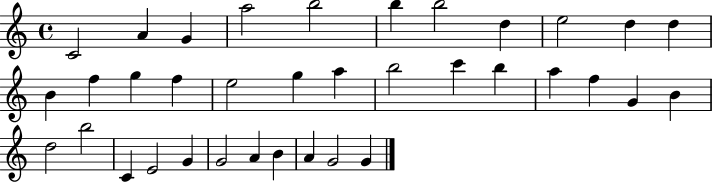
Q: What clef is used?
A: treble